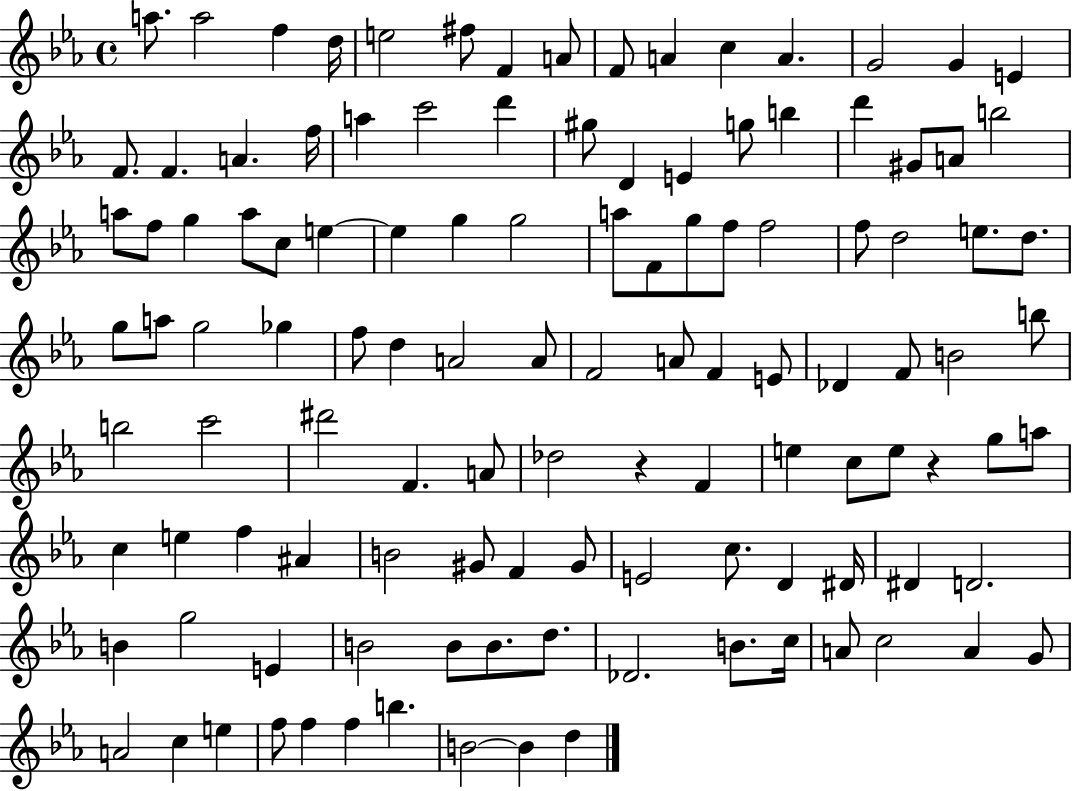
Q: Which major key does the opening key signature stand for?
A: Eb major